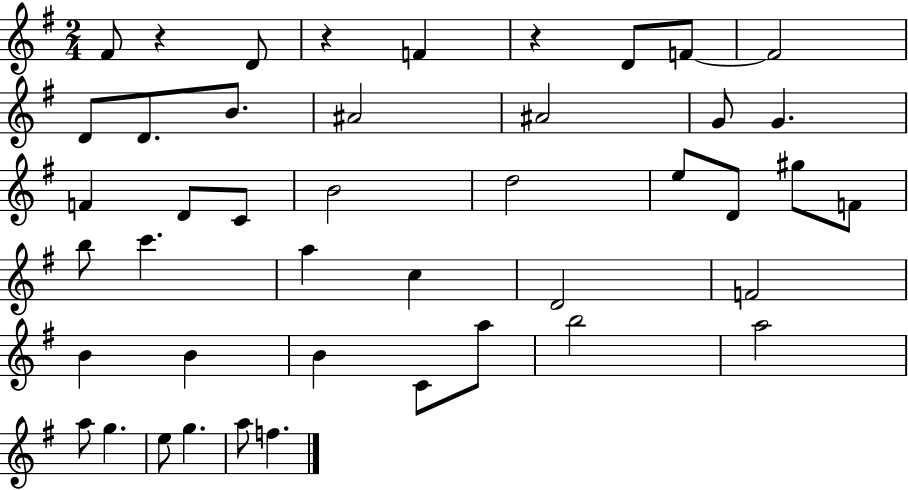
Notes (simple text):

F#4/e R/q D4/e R/q F4/q R/q D4/e F4/e F4/h D4/e D4/e. B4/e. A#4/h A#4/h G4/e G4/q. F4/q D4/e C4/e B4/h D5/h E5/e D4/e G#5/e F4/e B5/e C6/q. A5/q C5/q D4/h F4/h B4/q B4/q B4/q C4/e A5/e B5/h A5/h A5/e G5/q. E5/e G5/q. A5/e F5/q.